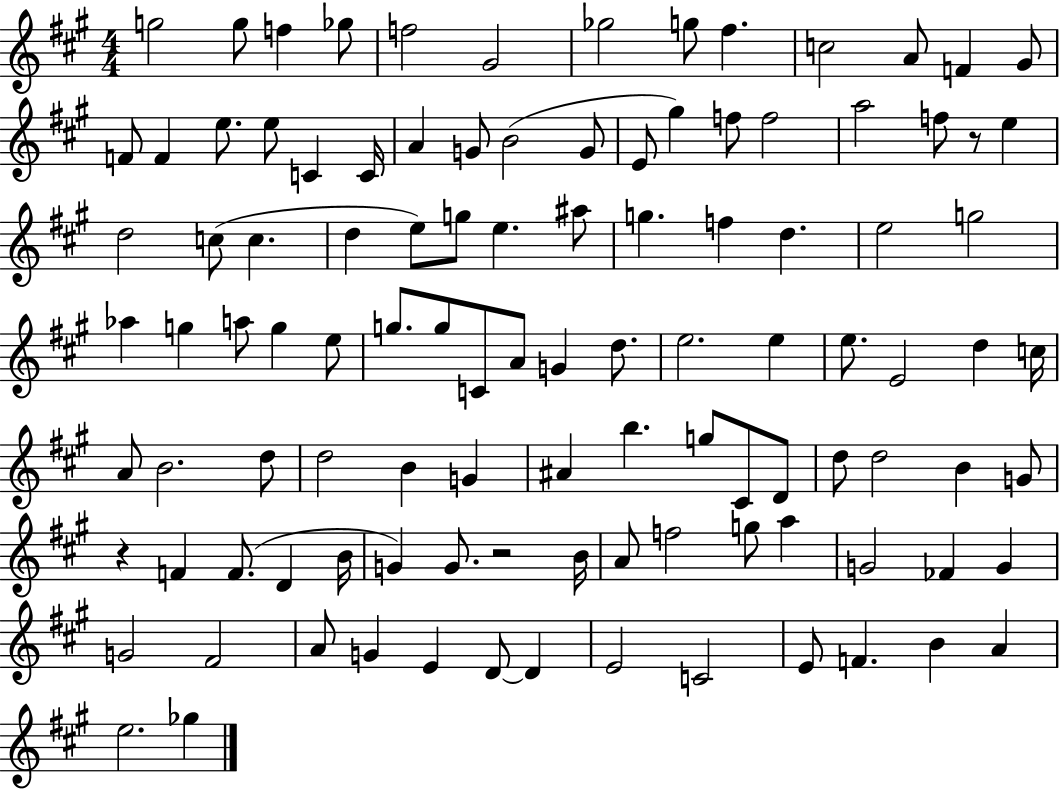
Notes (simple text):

G5/h G5/e F5/q Gb5/e F5/h G#4/h Gb5/h G5/e F#5/q. C5/h A4/e F4/q G#4/e F4/e F4/q E5/e. E5/e C4/q C4/s A4/q G4/e B4/h G4/e E4/e G#5/q F5/e F5/h A5/h F5/e R/e E5/q D5/h C5/e C5/q. D5/q E5/e G5/e E5/q. A#5/e G5/q. F5/q D5/q. E5/h G5/h Ab5/q G5/q A5/e G5/q E5/e G5/e. G5/e C4/e A4/e G4/q D5/e. E5/h. E5/q E5/e. E4/h D5/q C5/s A4/e B4/h. D5/e D5/h B4/q G4/q A#4/q B5/q. G5/e C#4/e D4/e D5/e D5/h B4/q G4/e R/q F4/q F4/e. D4/q B4/s G4/q G4/e. R/h B4/s A4/e F5/h G5/e A5/q G4/h Fb4/q G4/q G4/h F#4/h A4/e G4/q E4/q D4/e D4/q E4/h C4/h E4/e F4/q. B4/q A4/q E5/h. Gb5/q